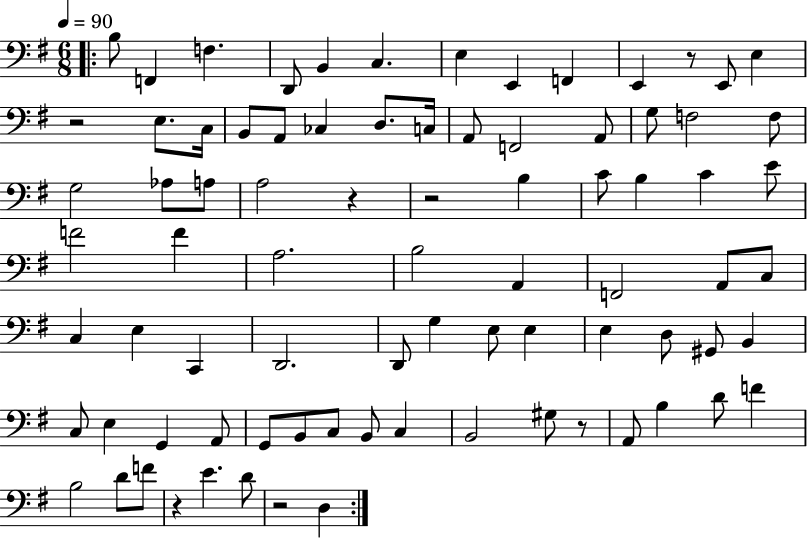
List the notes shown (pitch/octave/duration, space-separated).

B3/e F2/q F3/q. D2/e B2/q C3/q. E3/q E2/q F2/q E2/q R/e E2/e E3/q R/h E3/e. C3/s B2/e A2/e Cb3/q D3/e. C3/s A2/e F2/h A2/e G3/e F3/h F3/e G3/h Ab3/e A3/e A3/h R/q R/h B3/q C4/e B3/q C4/q E4/e F4/h F4/q A3/h. B3/h A2/q F2/h A2/e C3/e C3/q E3/q C2/q D2/h. D2/e G3/q E3/e E3/q E3/q D3/e G#2/e B2/q C3/e E3/q G2/q A2/e G2/e B2/e C3/e B2/e C3/q B2/h G#3/e R/e A2/e B3/q D4/e F4/q B3/h D4/e F4/e R/q E4/q. D4/e R/h D3/q